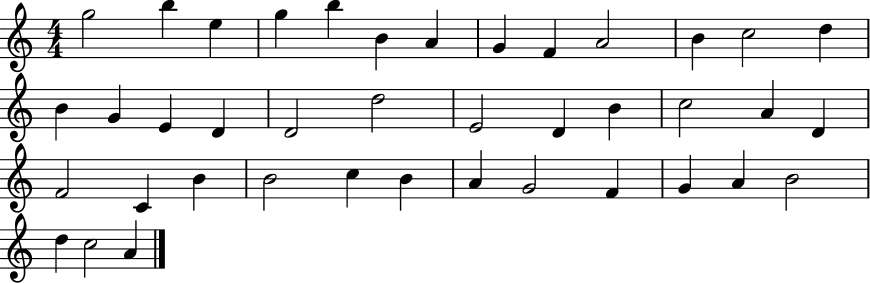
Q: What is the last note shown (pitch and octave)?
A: A4